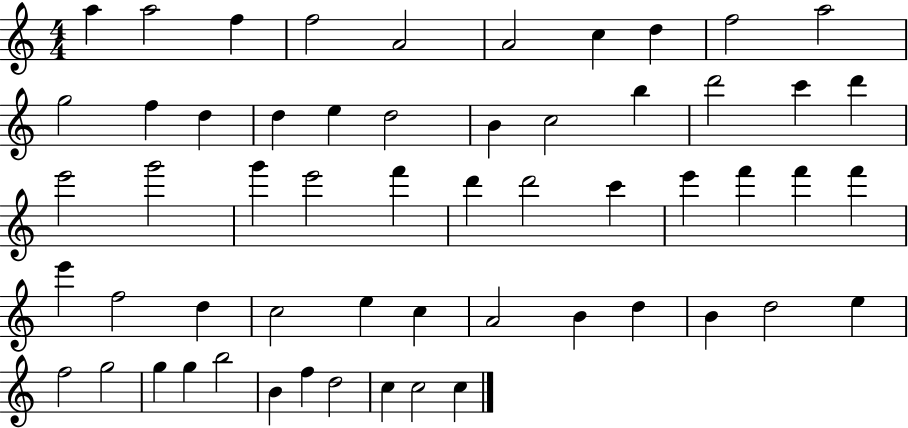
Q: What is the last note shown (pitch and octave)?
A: C5